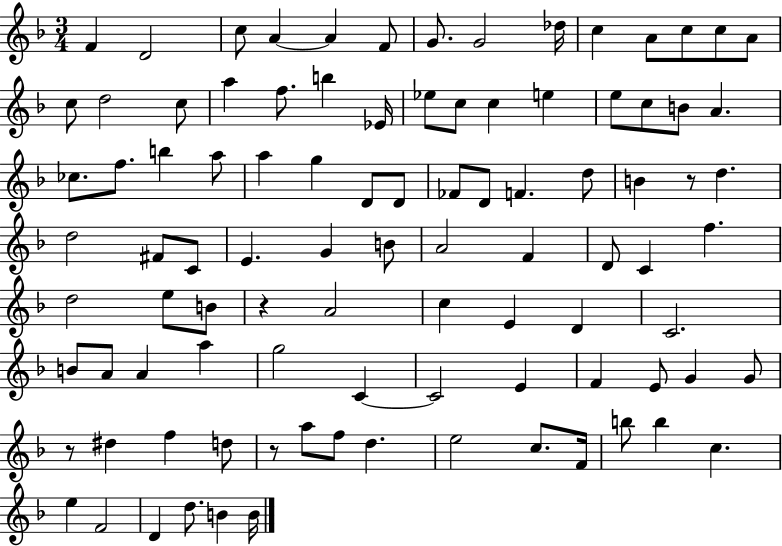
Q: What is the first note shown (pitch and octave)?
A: F4